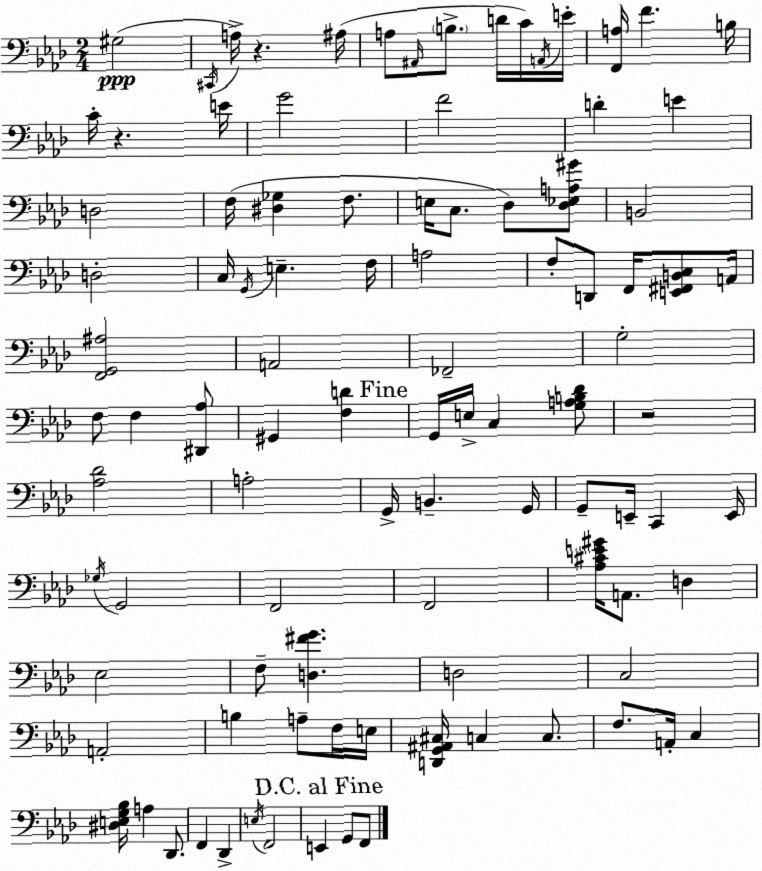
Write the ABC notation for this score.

X:1
T:
M:2/4
L:1/8
K:Fm clef=bass
(!ppp!^G,4 | {/^C,,/2} !accent!=A,/2) z3 (^A,/2 | =A, {^A,,/2} !accent!=B,3/2 =D/2 C/2) {/=A,,/2} .=E/2 | [F,,=A,]/2 F3 =B,/2 |
.C/2 z3 =E/2 | G4 | F4 | .=D2 =E2 |
=D,4 | (F,/2 [^D,_G,]2 F,3/2 | =E,/2 C,3/2 D,) [D,_E,=A,^G] | =B,,4 |
.=D,4 | C,/2 {/G,,/2} !tenuto!=E,3 F,/2 | =A,4 | .F, =D,, F,,/2 [=E,,^F,,=B,,C,] =A,,/2 |
[F,,G,,^A,]4 | =A,,4 | !tenuto!_F,,4 | .G,4 |
F, F,2 [^D,,A,] | ^G,,2 [F,=D]2 "^Fine"| G,,/2 !accent!=E,/2 C,2 [G,=A,=B,D] | z4 |
[A,D]4 | .=A,4 | !accent!G,,/2 !tenuto!=B,,3 G,,/2 | !tenuto!G,, !tenuto!=E,,/2 C,,2 =E,,/2 |
{/_G,/2} =G,,4 | F,,4 | F,,4 | [A,^C=E^G]/2 =A,,3/2 =D,2 |
E,4 | !tenuto!F, [=D,^FG]3 | =D,4 | C,4 |
.=A,,4 | =B,2 !tenuto!=A, F,/2 =E,/2 | [=D,,G,,^A,,^C,]/2 =C,2 =C,3/2 | F,3/2 .=A,,/2 C,2 |
[^D,=E,G,B,]/2 =A,2 _D,,3/2 | F,,2 !accent!D,,2 | {/=E,/2} F,,4 | =E,,2 G,, F,, "^D.C. al Fine"|]